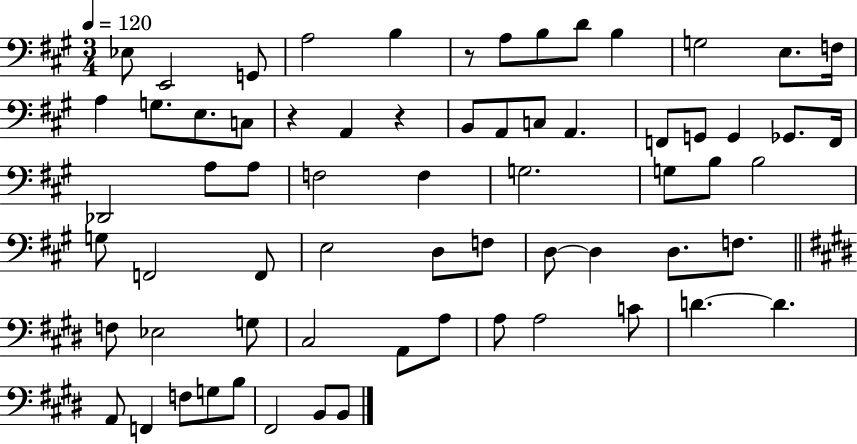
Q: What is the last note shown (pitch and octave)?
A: B2